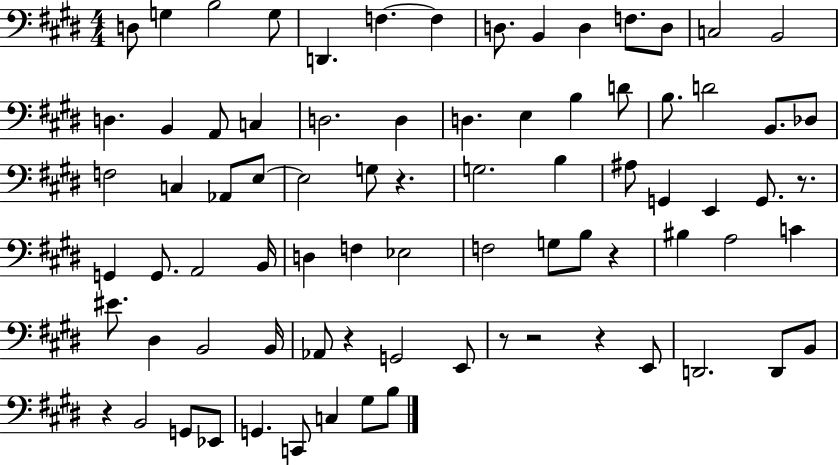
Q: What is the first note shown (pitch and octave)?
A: D3